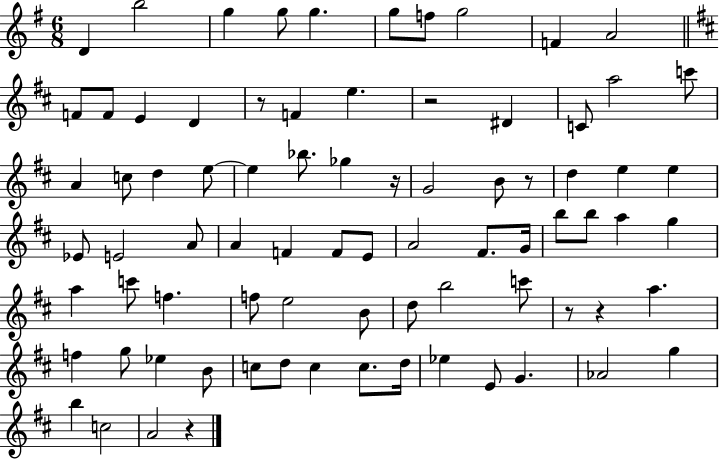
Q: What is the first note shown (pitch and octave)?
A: D4